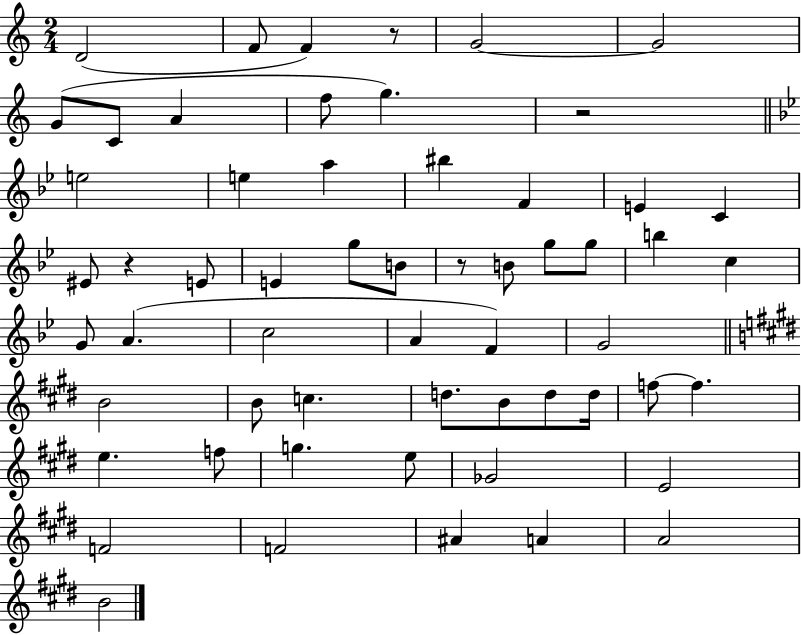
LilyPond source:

{
  \clef treble
  \numericTimeSignature
  \time 2/4
  \key c \major
  d'2( | f'8 f'4) r8 | g'2~ | g'2 | \break g'8( c'8 a'4 | f''8 g''4.) | r2 | \bar "||" \break \key g \minor e''2 | e''4 a''4 | bis''4 f'4 | e'4 c'4 | \break eis'8 r4 e'8 | e'4 g''8 b'8 | r8 b'8 g''8 g''8 | b''4 c''4 | \break g'8 a'4.( | c''2 | a'4 f'4) | g'2 | \break \bar "||" \break \key e \major b'2 | b'8 c''4. | d''8. b'8 d''8 d''16 | f''8~ f''4. | \break e''4. f''8 | g''4. e''8 | ges'2 | e'2 | \break f'2 | f'2 | ais'4 a'4 | a'2 | \break b'2 | \bar "|."
}